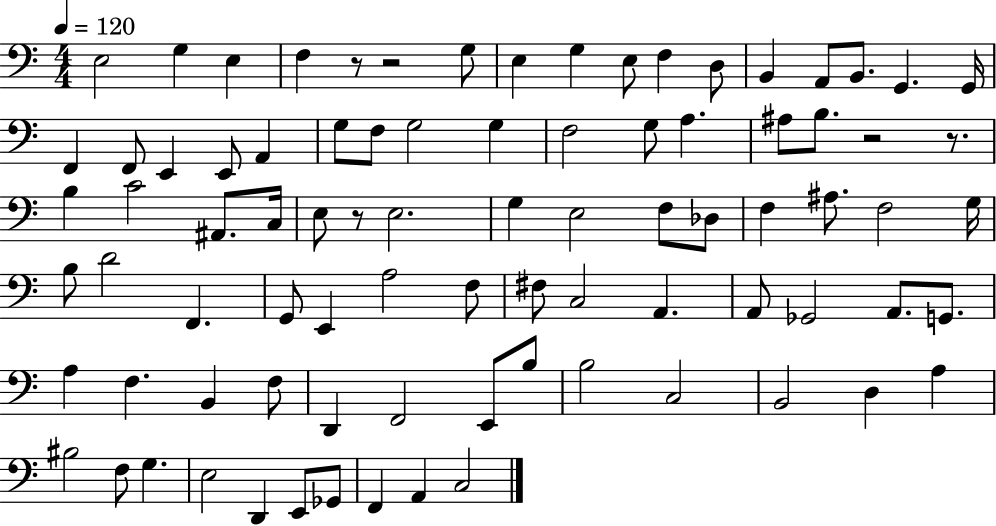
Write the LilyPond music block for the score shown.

{
  \clef bass
  \numericTimeSignature
  \time 4/4
  \key c \major
  \tempo 4 = 120
  e2 g4 e4 | f4 r8 r2 g8 | e4 g4 e8 f4 d8 | b,4 a,8 b,8. g,4. g,16 | \break f,4 f,8 e,4 e,8 a,4 | g8 f8 g2 g4 | f2 g8 a4. | ais8 b8. r2 r8. | \break b4 c'2 ais,8. c16 | e8 r8 e2. | g4 e2 f8 des8 | f4 ais8. f2 g16 | \break b8 d'2 f,4. | g,8 e,4 a2 f8 | fis8 c2 a,4. | a,8 ges,2 a,8. g,8. | \break a4 f4. b,4 f8 | d,4 f,2 e,8 b8 | b2 c2 | b,2 d4 a4 | \break bis2 f8 g4. | e2 d,4 e,8 ges,8 | f,4 a,4 c2 | \bar "|."
}